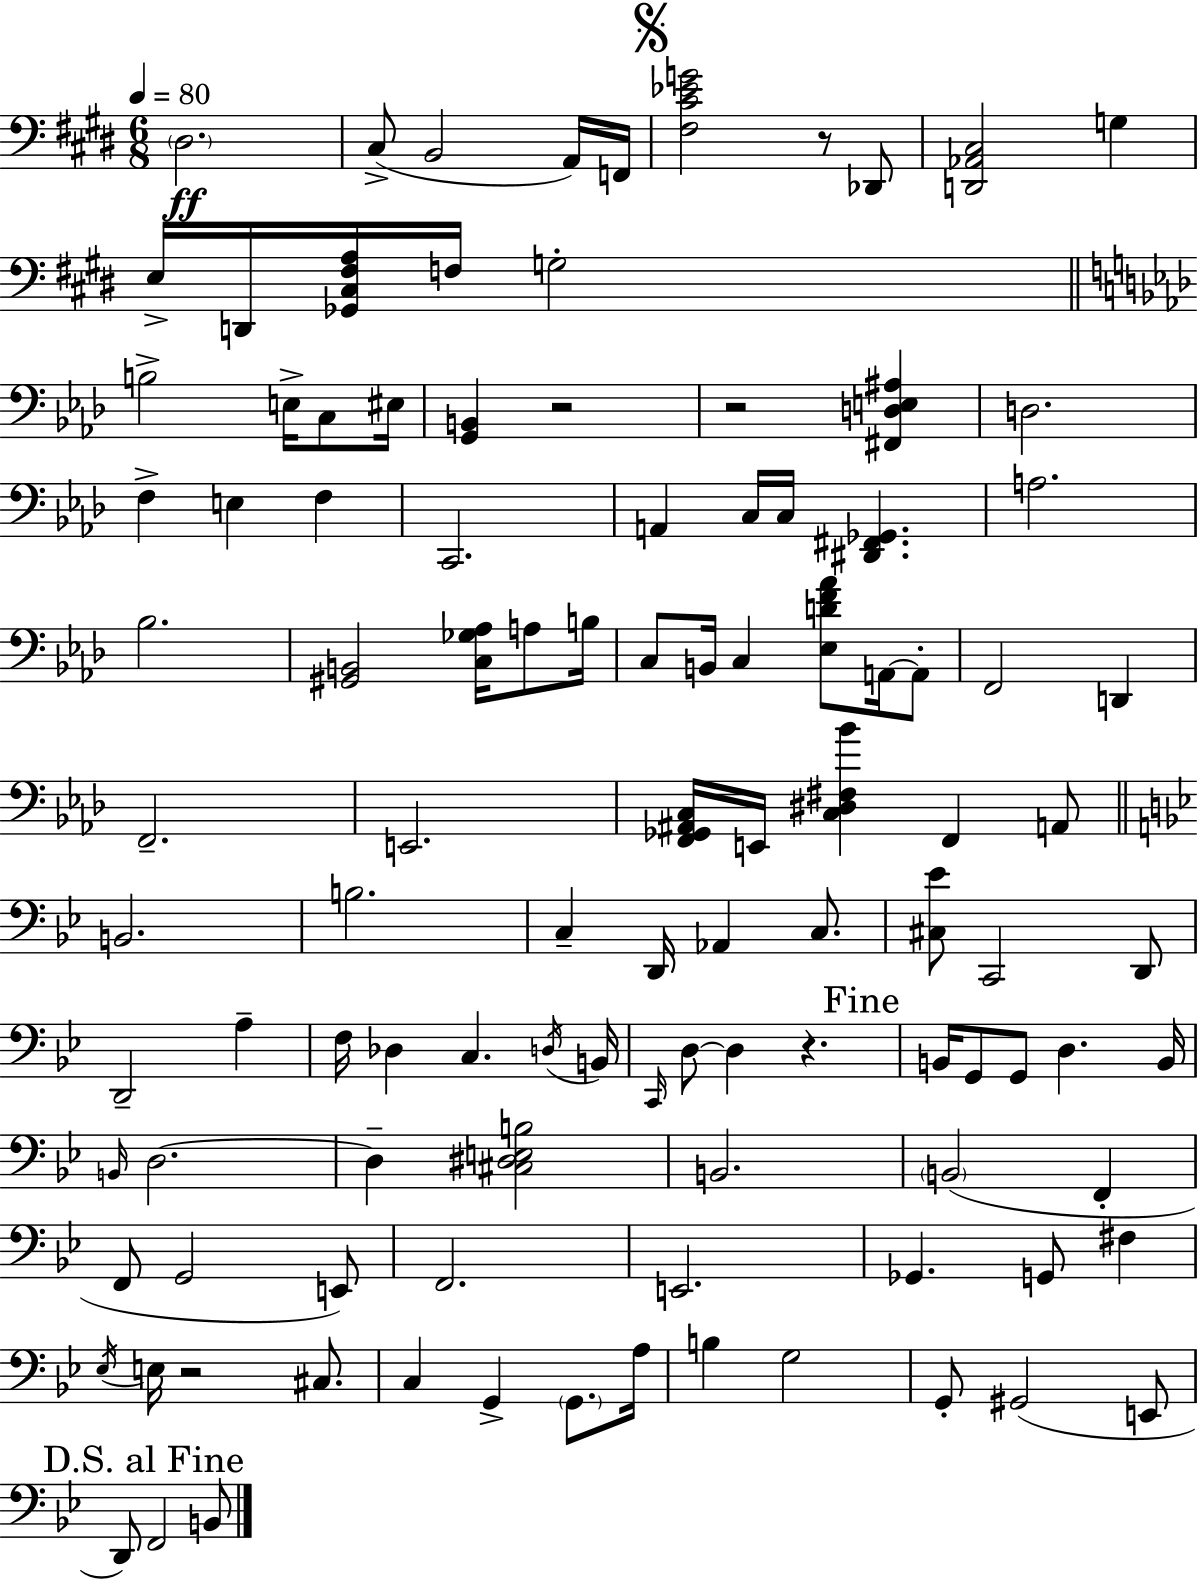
D#3/h. C#3/e B2/h A2/s F2/s [F#3,C#4,Eb4,G4]/h R/e Db2/e [D2,Ab2,C#3]/h G3/q E3/s D2/s [Gb2,C#3,F#3,A3]/s F3/s G3/h B3/h E3/s C3/e E#3/s [G2,B2]/q R/h R/h [F#2,D3,E3,A#3]/q D3/h. F3/q E3/q F3/q C2/h. A2/q C3/s C3/s [D#2,F#2,Gb2]/q. A3/h. Bb3/h. [G#2,B2]/h [C3,Gb3,Ab3]/s A3/e B3/s C3/e B2/s C3/q [Eb3,D4,F4,Ab4]/e A2/s A2/e F2/h D2/q F2/h. E2/h. [F2,Gb2,A#2,C3]/s E2/s [C3,D#3,F#3,Bb4]/q F2/q A2/e B2/h. B3/h. C3/q D2/s Ab2/q C3/e. [C#3,Eb4]/e C2/h D2/e D2/h A3/q F3/s Db3/q C3/q. {D3/s} B2/s {C2/s} D3/e D3/q R/q. B2/s G2/e G2/e D3/q. B2/s {B2/s} D3/h. D3/q [C#3,D#3,E3,B3]/h B2/h. B2/h F2/q F2/e G2/h E2/e F2/h. E2/h. Gb2/q. G2/e F#3/q {Eb3/s} E3/s R/h C#3/e. C3/q G2/q G2/e. A3/s B3/q G3/h G2/e G#2/h E2/e D2/e F2/h B2/e